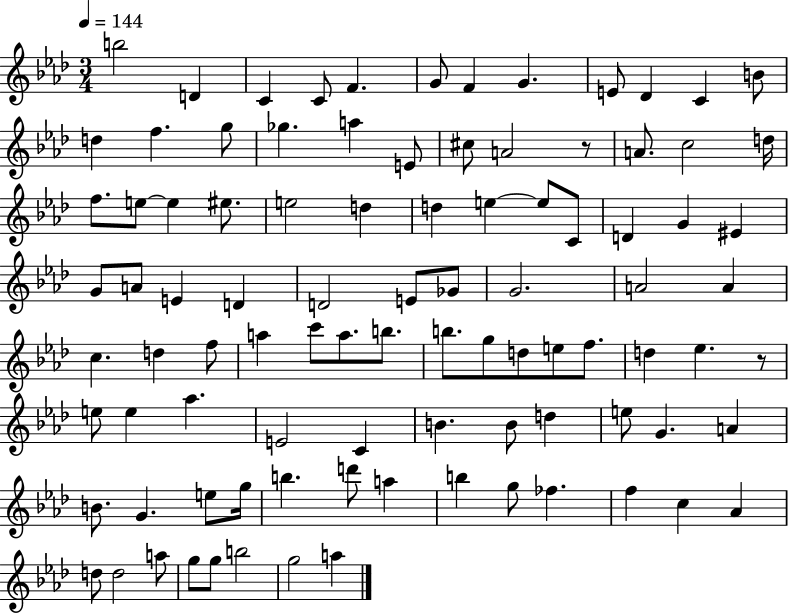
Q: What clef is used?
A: treble